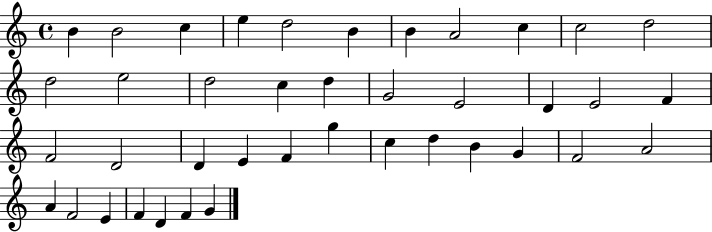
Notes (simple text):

B4/q B4/h C5/q E5/q D5/h B4/q B4/q A4/h C5/q C5/h D5/h D5/h E5/h D5/h C5/q D5/q G4/h E4/h D4/q E4/h F4/q F4/h D4/h D4/q E4/q F4/q G5/q C5/q D5/q B4/q G4/q F4/h A4/h A4/q F4/h E4/q F4/q D4/q F4/q G4/q